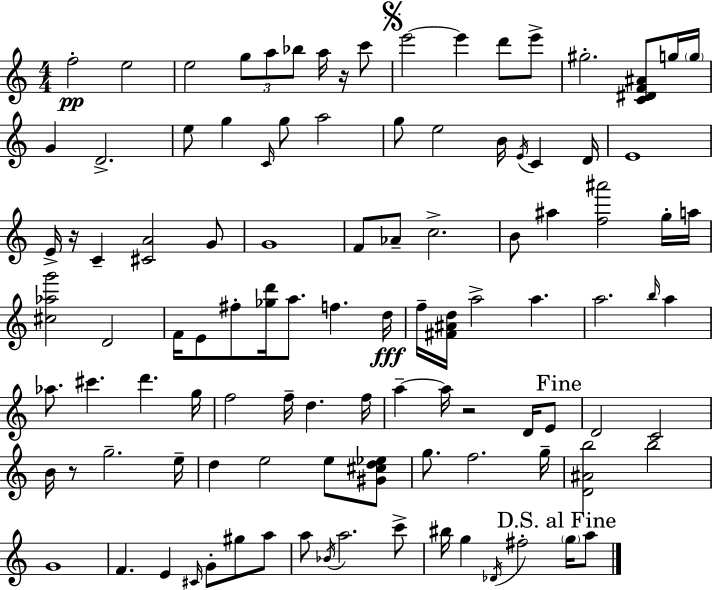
X:1
T:
M:4/4
L:1/8
K:C
!pp!.f4 e4 | e4 (3g a _b a/2 z/2 c' !segno!| e'4- e'2 d' !accent!e' | .^g6 [C^DF^A] =g/2 =g/2 |
G2 !accent!D6 | e g2 {C/2} g a4 | g e4 B/2 {/E/2} C2 D/2 | E8 |
!accent!E/2 z/2 !tenuto!C2 [^CA]4 G | G8 | F !tenuto!_A !accent!c6 | B ^a2 [f^a']4 .g/2 =a/2 |
[^c_ag']4 D4 | F/2 E .^f [_gd']/2 a3/2 =f3 !fff!d/2 | !tenuto!f/2 [^F^Ad]/2 !accent!=a4 =a3 | a6 {b/2} a2 |
_a3/2 ^c'3 d'3 g/2 | f4 !tenuto!f/2 d3 f/2 | !tenuto!a2- a/2 z4 D/2 E "^Fine"| D4 C4 |
B/2 z !tenuto!g6 !tenuto!e/2 | d2 e4 e [^G^cd_e] | g3/2 f6 !tenuto!g/2 | [D^Ab]4 b4 |
G8 | F3 E2 {^C/2} .G ^g a | a {/_B/2} a6 !accent!c' | ^b/2 g2 {/_D/2} .^f4 g/2 a "^D.S. al Fine"|]